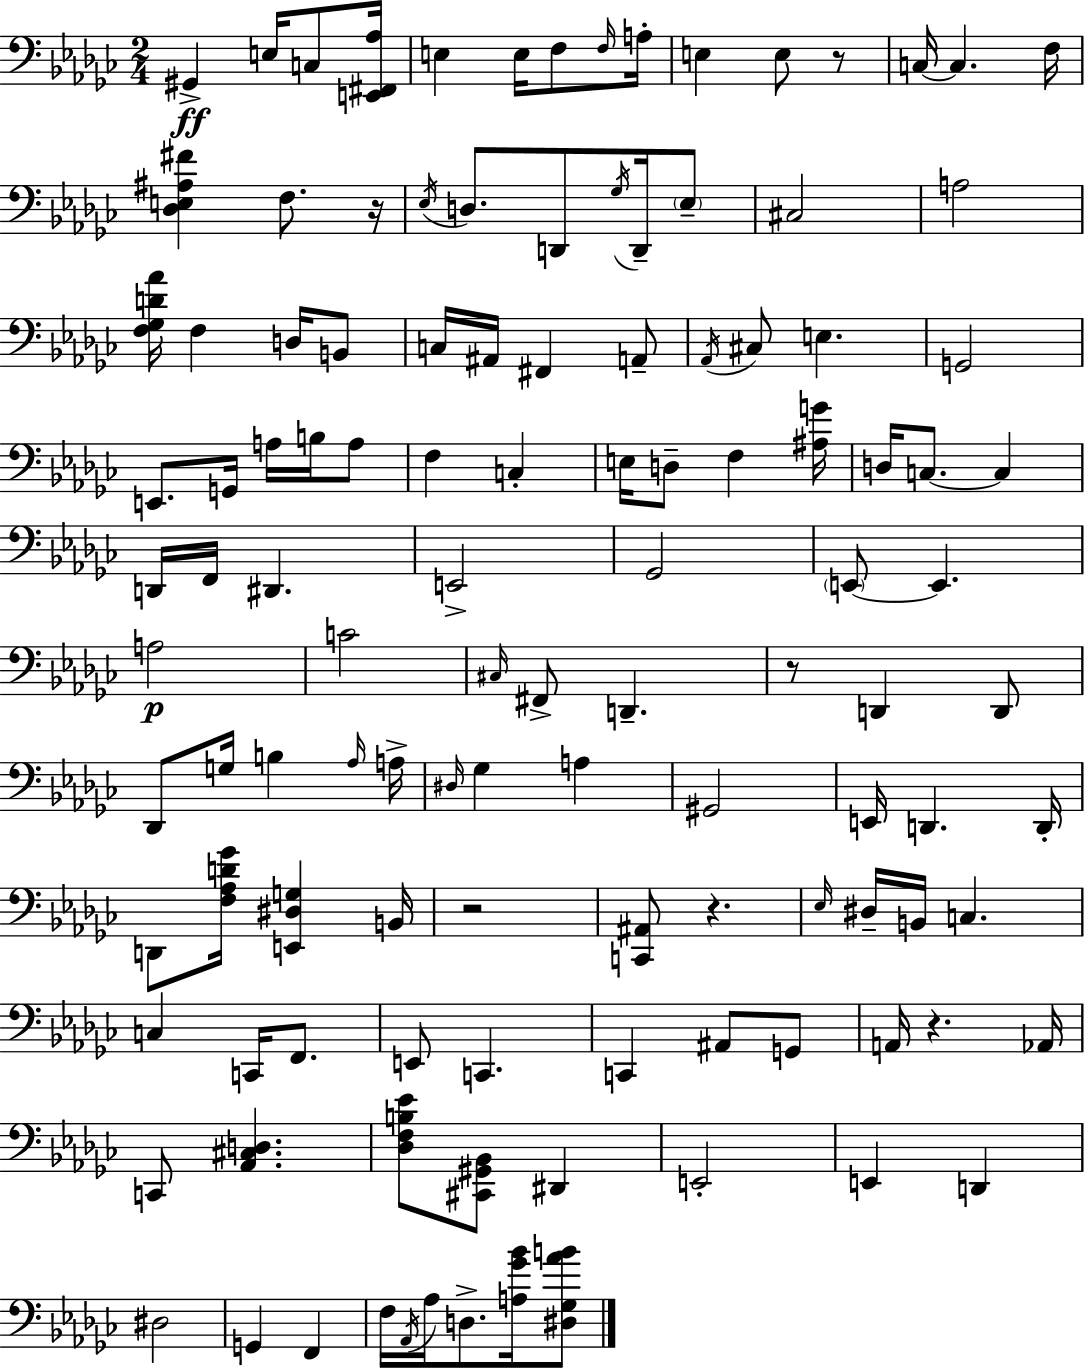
G#2/q E3/s C3/e [E2,F#2,Ab3]/s E3/q E3/s F3/e {F3/s} A3/s E3/q E3/e R/e C3/s C3/q. F3/s [Db3,E3,A#3,F#4]/q F3/e. R/s {Eb3/s} D3/e. D2/e {Gb3/s} D2/s Eb3/e C#3/h A3/h [F3,Gb3,D4,Ab4]/s F3/q D3/s B2/e C3/s A#2/s F#2/q A2/e {Ab2/s} C#3/e E3/q. G2/h E2/e. G2/s A3/s B3/s A3/e F3/q C3/q E3/s D3/e F3/q [A#3,G4]/s D3/s C3/e. C3/q D2/s F2/s D#2/q. E2/h Gb2/h E2/e E2/q. A3/h C4/h {C#3/s} F#2/e D2/q. R/e D2/q D2/e Db2/e G3/s B3/q {Ab3/s} A3/s {D#3/s} Gb3/q A3/q G#2/h E2/s D2/q. D2/s D2/e [F3,Ab3,D4,Gb4]/s [E2,D#3,G3]/q B2/s R/h [C2,A#2]/e R/q. {Eb3/s} D#3/s B2/s C3/q. C3/q C2/s F2/e. E2/e C2/q. C2/q A#2/e G2/e A2/s R/q. Ab2/s C2/e [Ab2,C#3,D3]/q. [Db3,F3,B3,Eb4]/e [C#2,G#2,Bb2]/e D#2/q E2/h E2/q D2/q D#3/h G2/q F2/q F3/s {Ab2/s} Ab3/s D3/e. [A3,Gb4,Bb4]/s [D#3,Gb3,Ab4,B4]/e